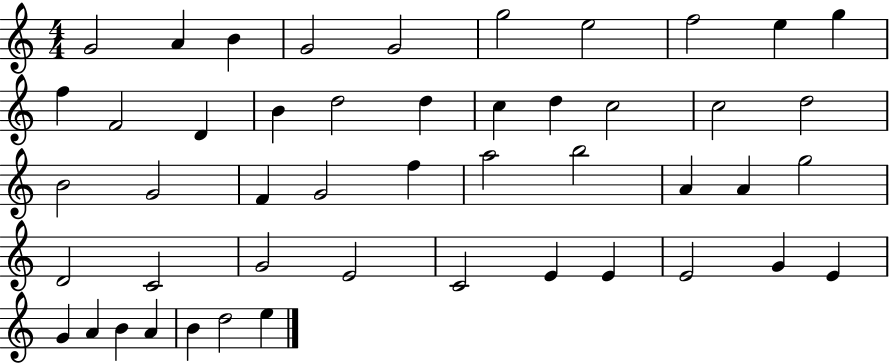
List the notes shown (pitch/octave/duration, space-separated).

G4/h A4/q B4/q G4/h G4/h G5/h E5/h F5/h E5/q G5/q F5/q F4/h D4/q B4/q D5/h D5/q C5/q D5/q C5/h C5/h D5/h B4/h G4/h F4/q G4/h F5/q A5/h B5/h A4/q A4/q G5/h D4/h C4/h G4/h E4/h C4/h E4/q E4/q E4/h G4/q E4/q G4/q A4/q B4/q A4/q B4/q D5/h E5/q